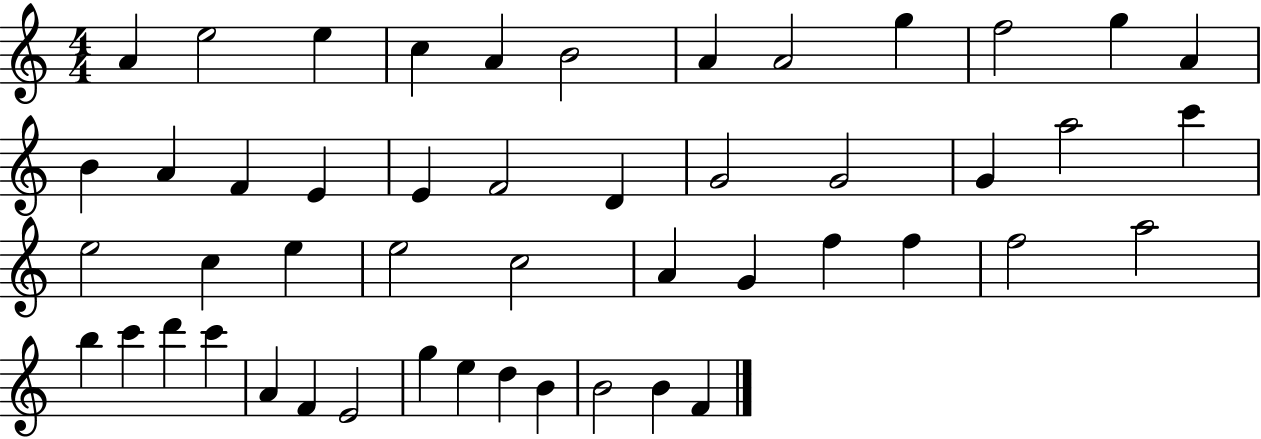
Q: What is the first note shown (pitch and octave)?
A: A4